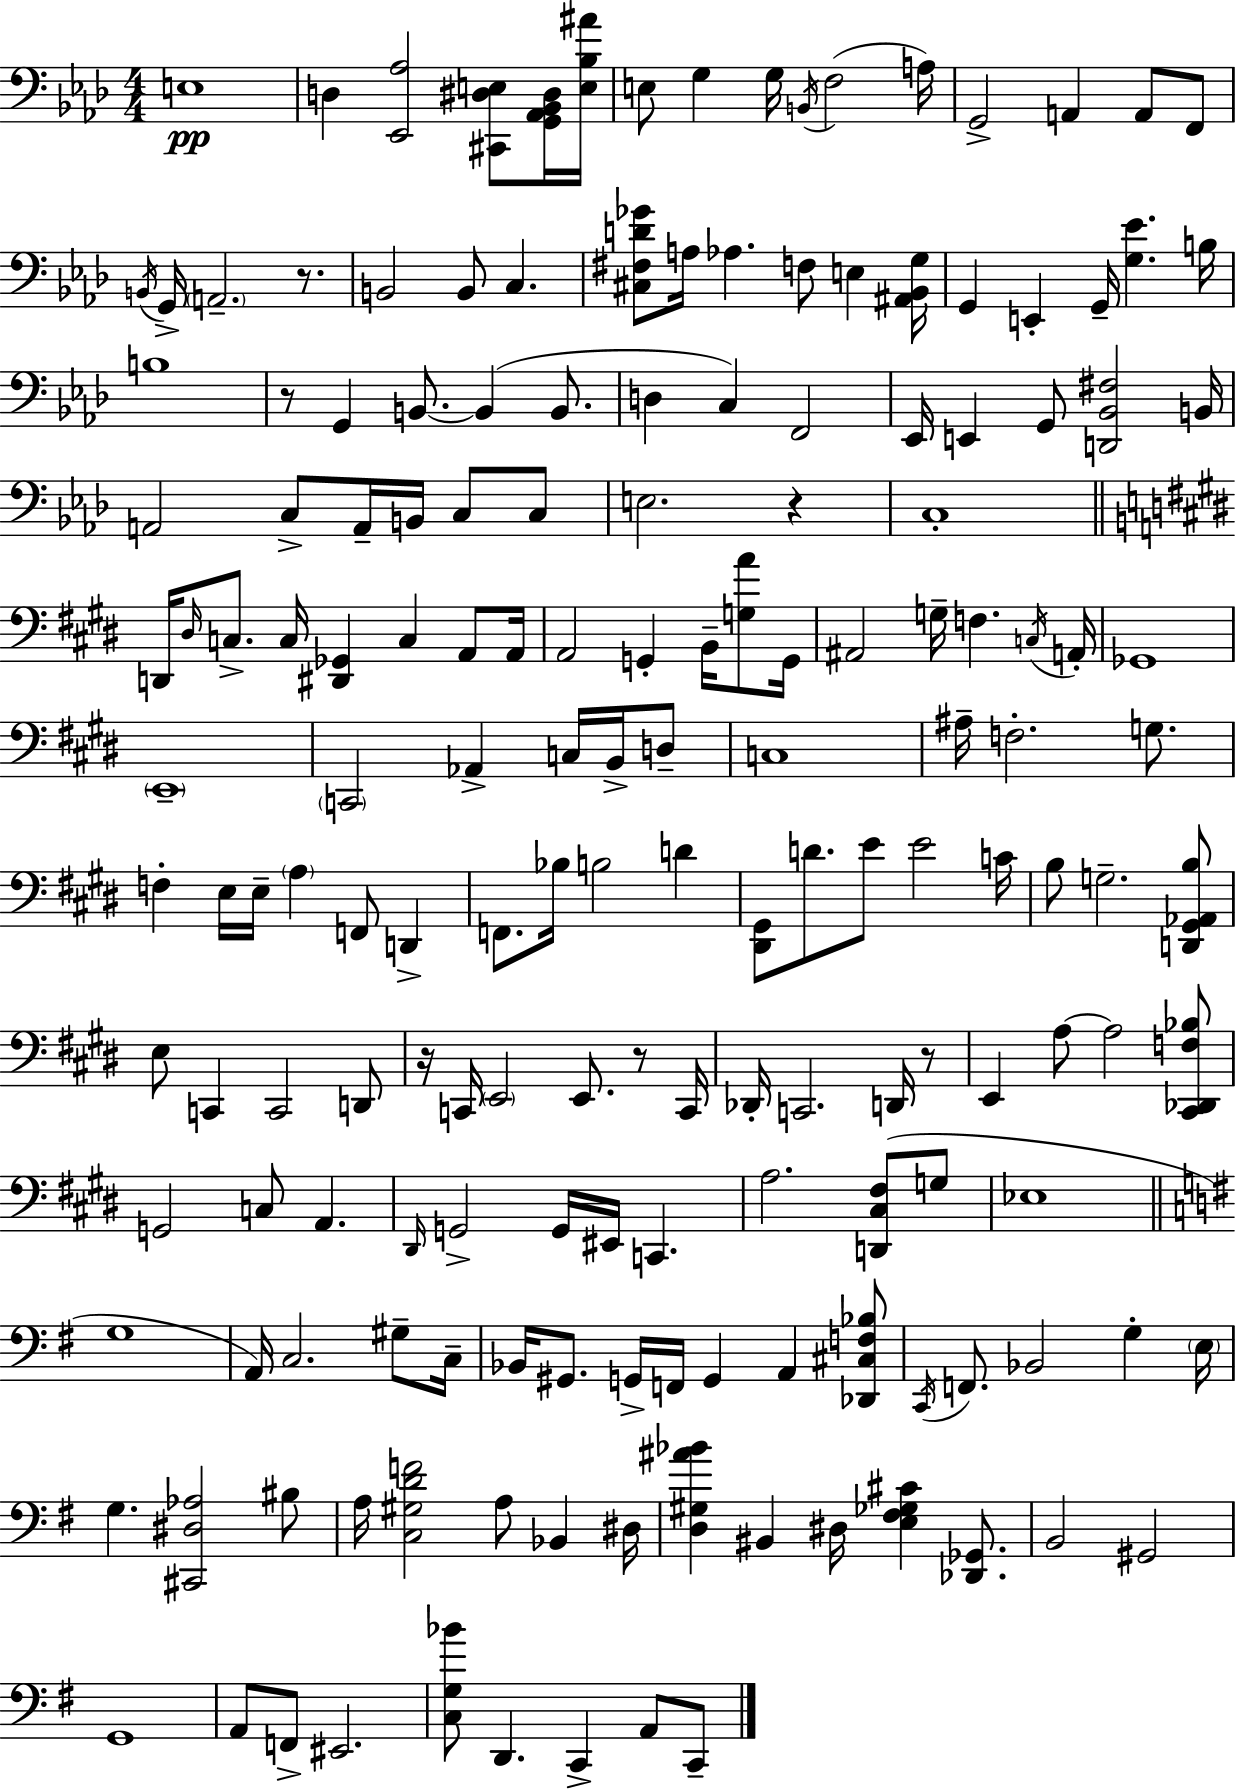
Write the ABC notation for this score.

X:1
T:
M:4/4
L:1/8
K:Ab clef=bass
!pp!=E,8 | =D,2 [E,,A,]4 [^C,,^D,=E,] [G,,A,,B,,^D,]/2 [=E,B,^A]/2 | =E, G,2 G,/2 {/=B,,/2} (F,4 =A,/2) | !accent!G,,4 =A,,2 =A,, F,, |
{/=B,,/2} !accent!G,,/2 !tenuto!=A,,6 z3/2 | =B,,4 =B,, C,3 | [^C,^F,=D_G] =A,/2 _A,3 =F, =E,2 [^A,,B,,=G,]/2 | G,,2 .=E,,2 !tenuto!G,,/2 [G,_E]3 =B,/2 |
=B,8 | z G,,2 =B,,3/2- (=B,,2 =B,,3/2 | =D,2 C,2) F,,4 | E,,/2 =E,,2 G,, [=D,,B,,^F,]4 =B,,/2 |
=A,,4 !accent!C, !tenuto!=A,,/2 =B,,/2 C, C, | =E,6 z2 | .C,8 ||
K:E clef=bass
=D,,/2 {^D,/2} !accent!=C,3/2 =C,/2 [^D,,_G,,]2 =C,2 A,, A,,/2 | A,,4 .=G,,2 !tenuto!B,,/2 [=G,A] =G,,/2 | ^A,,4 !tenuto!=G,/2 =F,3 {/=C,/2} .=A,,/2 | _G,,8 |
!tenuto!E,,8 | =C,,4 !accent!_A,,2 =C,/2 !accent!B,,/2 !tenuto!=D, | =C,8 | !tenuto!^A,/2 .=F,6 =G,3/2 |
.=F,2 E,/2 !tenuto!E,/2 A,2 =F,, !accent!=D,,2 | =F,,3/2 _B,/2 =B,4 =D2 | [D,,G,,] =D3/2 E E4 =C/2 | B, !tenuto!=G,6 [=D,,^G,,_A,,B,] |
E, =C,,2 =C,,4 =D,, | z/2 =C,,/2 E,,4 E,,3/2 z =C,,/2 | ._D,,/2 =C,,6 =D,,/2 z | E,,2 A,- A,4 [C,,_D,,=F,_B,] |
=G,,4 =C, A,,3 | {D,,/2} !accent!=G,,4 =G,,/2 ^E,,/2 =C,,3 | A,6 ([=D,,C,F,] =G, | _E,8 ||
K:G clef=bass
G,8 | A,,/2) C,6 !tenuto!^G, !tenuto!C,/2 | _B,,/2 ^G,,3/2 !accent!=G,,/2 =F,,/2 =G,,2 A,,2 [_D,,^C,=F,_B,] | {/C,,/2} =F,,3/2 _B,,4 .G,2 E,/2 |
G,3 [^C,,^D,_A,]4 ^B, | A,/2 [C,^G,D=F]4 A, _B,,2 ^D,/2 | [D,^G,^A_B]2 ^B,,2 ^D,/2 [E,F,_G,^C]2 [_D,,_G,,]3/2 | B,,4 ^G,,4 |
G,,8 | A,, !accent!=F,, ^E,,6 | [C,G,_B] D,,3 !accent!C,,2 A,, !tenuto!C,, |]